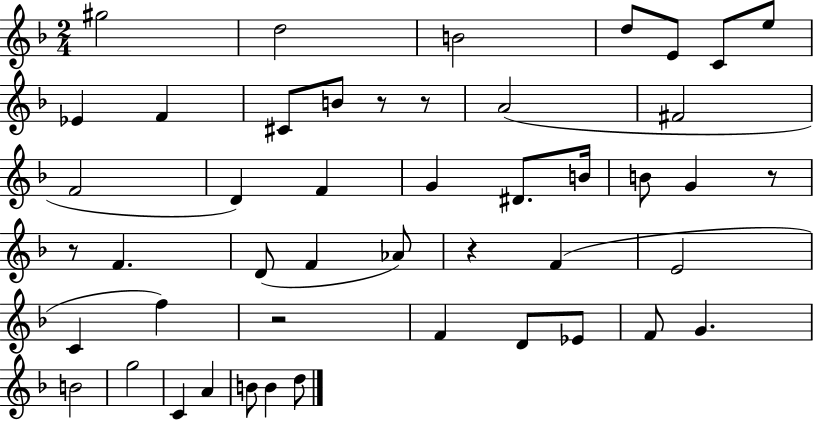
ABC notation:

X:1
T:
M:2/4
L:1/8
K:F
^g4 | d4 | =B4 | d E C e |
_E2 F2 | ^C =B z z | (A4 | ^F4 |
F4 | D2) F2 | G2 ^D3/2 =B/2 | =B G2 z |
z F3 | (D F2 _A) | z2 (F2 | E4 |
C2 f2) | z4 | F2 D _E | F G3 |
=B4 | g4 | C2 A2 | =B =B2 d |]